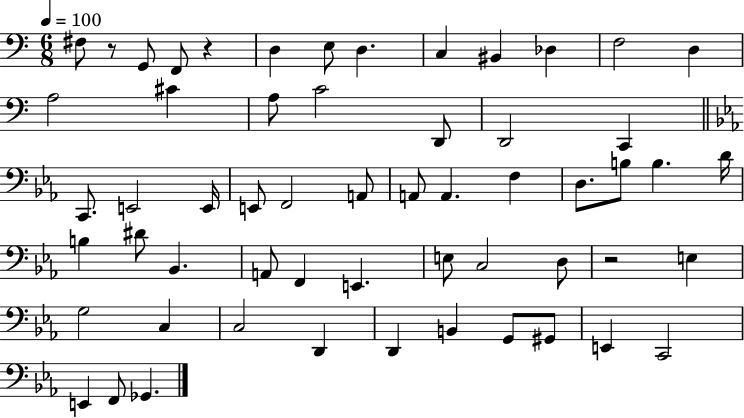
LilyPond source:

{
  \clef bass
  \numericTimeSignature
  \time 6/8
  \key c \major
  \tempo 4 = 100
  fis8 r8 g,8 f,8 r4 | d4 e8 d4. | c4 bis,4 des4 | f2 d4 | \break a2 cis'4 | a8 c'2 d,8 | d,2 c,4 | \bar "||" \break \key ees \major c,8. e,2 e,16 | e,8 f,2 a,8 | a,8 a,4. f4 | d8. b8 b4. d'16 | \break b4 dis'8 bes,4. | a,8 f,4 e,4. | e8 c2 d8 | r2 e4 | \break g2 c4 | c2 d,4 | d,4 b,4 g,8 gis,8 | e,4 c,2 | \break e,4 f,8 ges,4. | \bar "|."
}